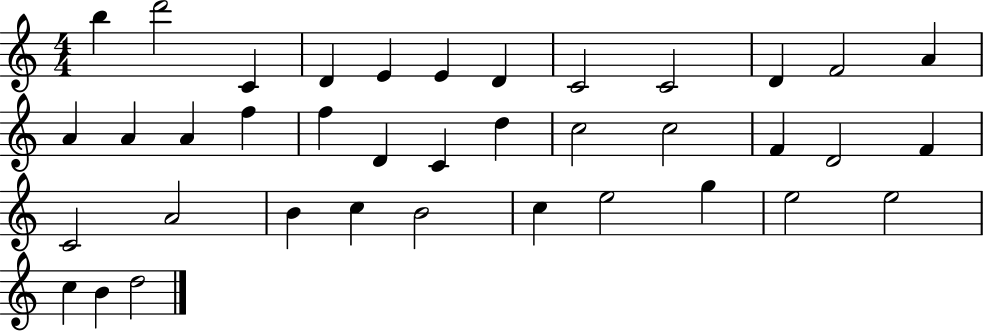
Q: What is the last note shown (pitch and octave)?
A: D5